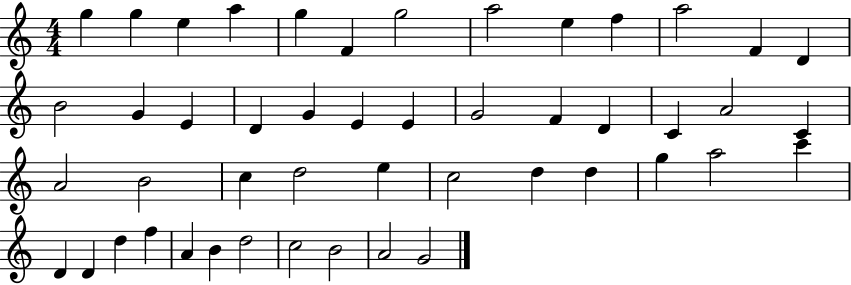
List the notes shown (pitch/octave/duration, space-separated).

G5/q G5/q E5/q A5/q G5/q F4/q G5/h A5/h E5/q F5/q A5/h F4/q D4/q B4/h G4/q E4/q D4/q G4/q E4/q E4/q G4/h F4/q D4/q C4/q A4/h C4/q A4/h B4/h C5/q D5/h E5/q C5/h D5/q D5/q G5/q A5/h C6/q D4/q D4/q D5/q F5/q A4/q B4/q D5/h C5/h B4/h A4/h G4/h